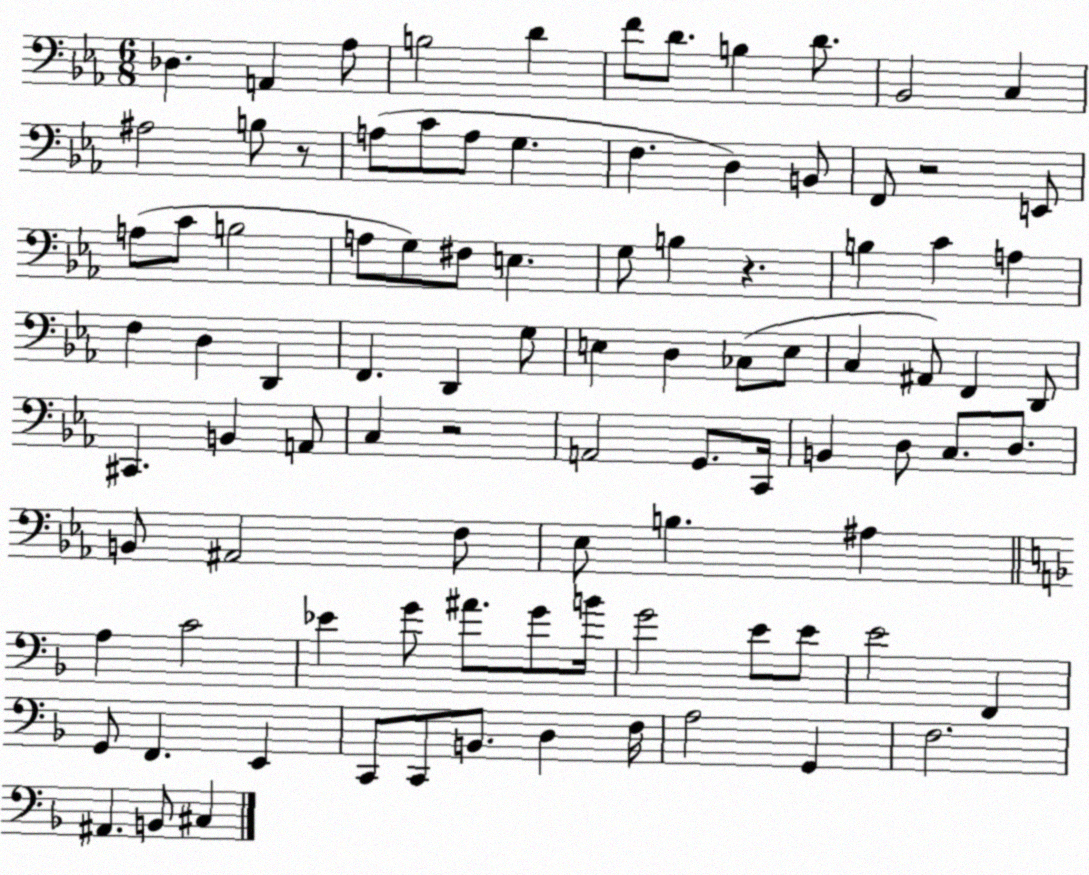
X:1
T:
M:6/8
L:1/8
K:Eb clef=bass
_D,3 =A,,2 _A, | =B,4 D2 | F D3/2 =B,2 D3/2 | B,,4 C,2 |
^A,4 =B, z | (=A, C =A, G,3 | F,3 D,2) =B,, | F,, z4 =E,, |
(=A, C =B,4 | =A, G,) ^F, =E,3 | G, =B,2 z3 | =B,2 C2 =A,2 |
F,2 D,2 D,,2 | F,,3 D,,2 G, | =E,2 D,2 (_C, =E, | C,2 ^A,,) F,,2 D,, |
^C,,3 =B,,2 =A,, | C,2 z4 | =A,,4 G,,3/2 C,,/2 | =B,,2 D, C,3/2 D,3/2 |
=B,, ^A,,4 F, | E, =B,3 ^A,2 ||
K:Dm clef=bass
A,2 C4 | _E2 G ^A3/2 G =B/2 | G4 E E | E4 F,,2 |
G,, F,,3 E,,2 | C,, C,, =B,,3/2 D,2 F,/2 | A,4 G,,2 | F,6 |
^A,,3 =B,, ^C,2 |]